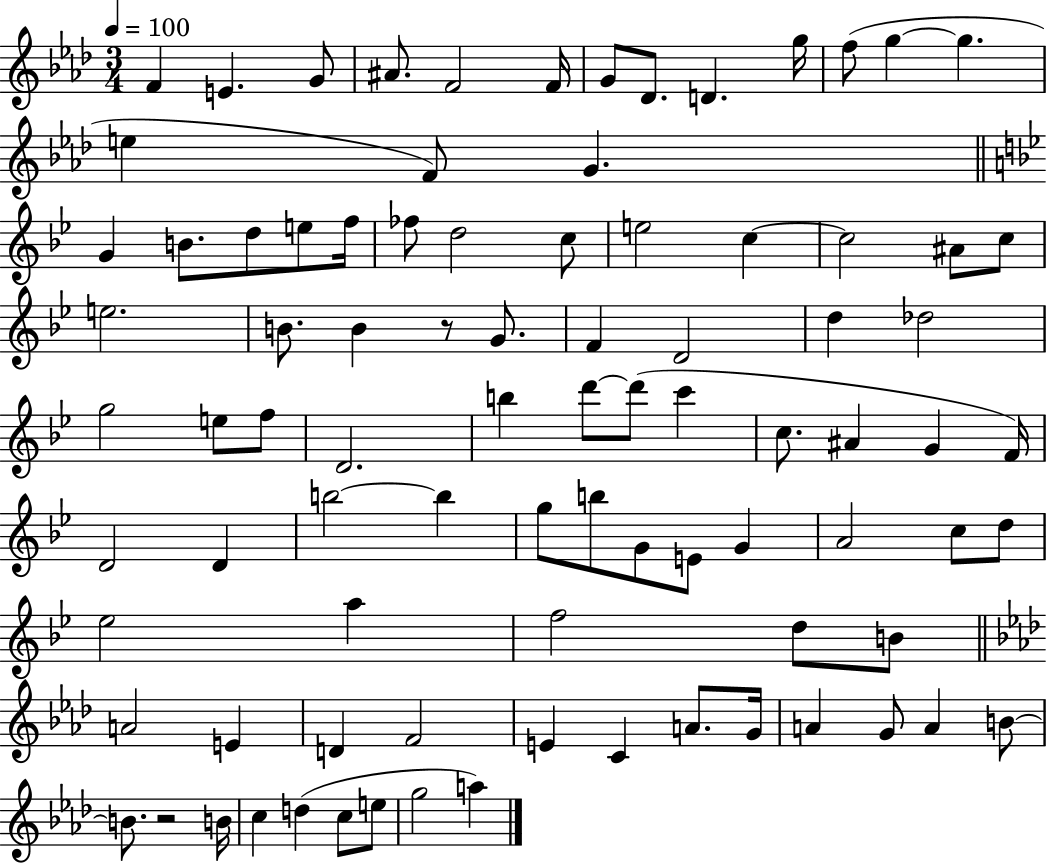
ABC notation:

X:1
T:
M:3/4
L:1/8
Q:1/4=100
K:Ab
F2 =E3 G | ^A3/2 F4 F/2 | G D3/2 =D3 g/2 | (f g2- g3 |
=e2 F) G3 ||
K:Bb
G2 =B3/2 d =e f/2 | _f d4 c | =e4 c2- | c4 ^A c |
=e6 | =B3/2 =B2 z G3/2 | F2 D4 | d2 _d4 |
g4 =e f | D6 | =b2 d'- (d' c'2 | c3/2 ^A2 G2 F/2) |
D4 D2 | =b4- =b2 | g =b G =E G2 | A4 c d |
e4 a2 | f4 d =B ||
K:Fm
=A4 =E2 | =D2 F4 | =E2 C2 =A3/2 G/2 | =A2 G =A2 =B- |
=B3/2 z4 =B/2 | c2 (=d2 c =e | g4 =a2) |]